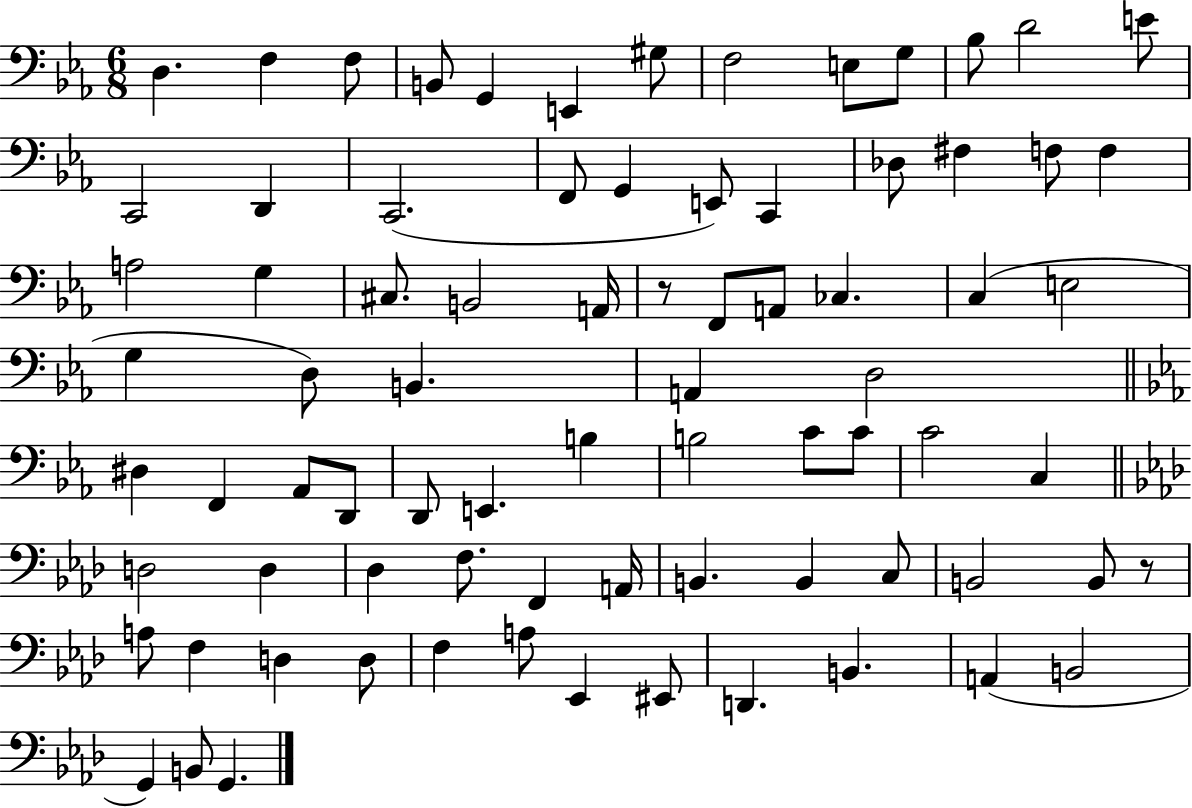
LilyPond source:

{
  \clef bass
  \numericTimeSignature
  \time 6/8
  \key ees \major
  d4. f4 f8 | b,8 g,4 e,4 gis8 | f2 e8 g8 | bes8 d'2 e'8 | \break c,2 d,4 | c,2.( | f,8 g,4 e,8) c,4 | des8 fis4 f8 f4 | \break a2 g4 | cis8. b,2 a,16 | r8 f,8 a,8 ces4. | c4( e2 | \break g4 d8) b,4. | a,4 d2 | \bar "||" \break \key ees \major dis4 f,4 aes,8 d,8 | d,8 e,4. b4 | b2 c'8 c'8 | c'2 c4 | \break \bar "||" \break \key aes \major d2 d4 | des4 f8. f,4 a,16 | b,4. b,4 c8 | b,2 b,8 r8 | \break a8 f4 d4 d8 | f4 a8 ees,4 eis,8 | d,4. b,4. | a,4( b,2 | \break g,4) b,8 g,4. | \bar "|."
}